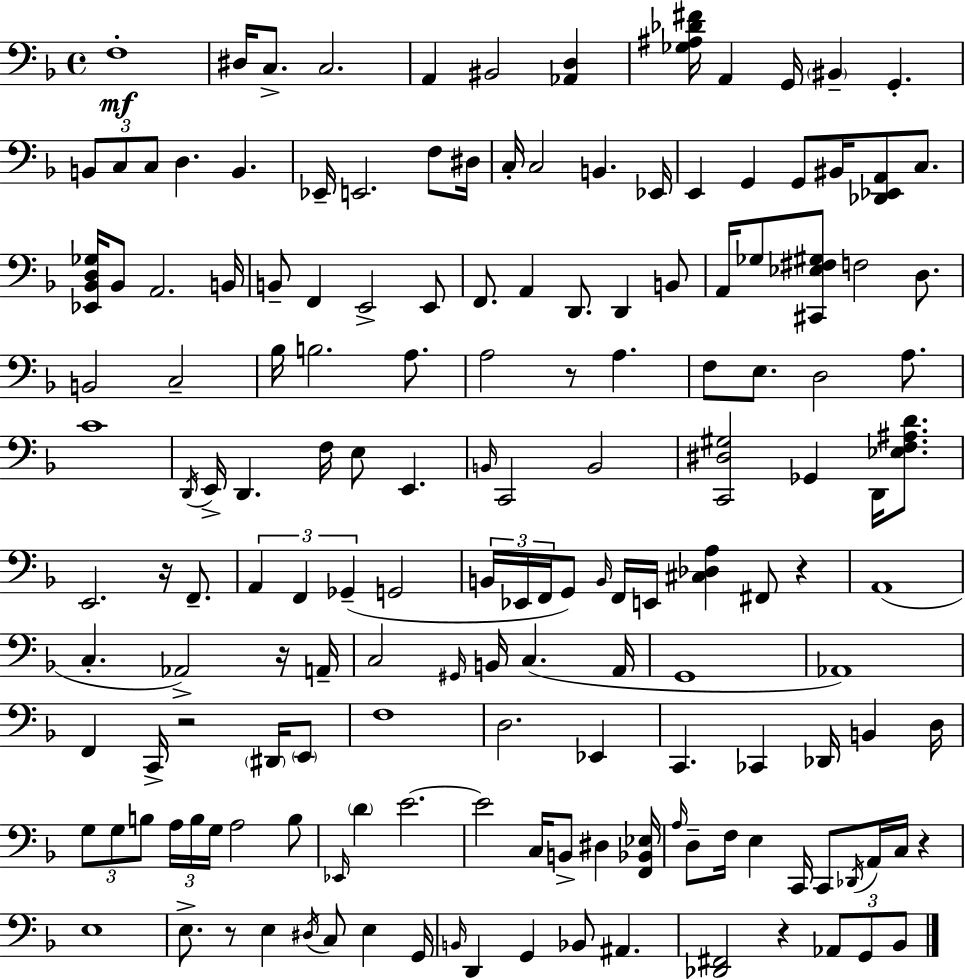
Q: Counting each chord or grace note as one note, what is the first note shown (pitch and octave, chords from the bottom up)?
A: F3